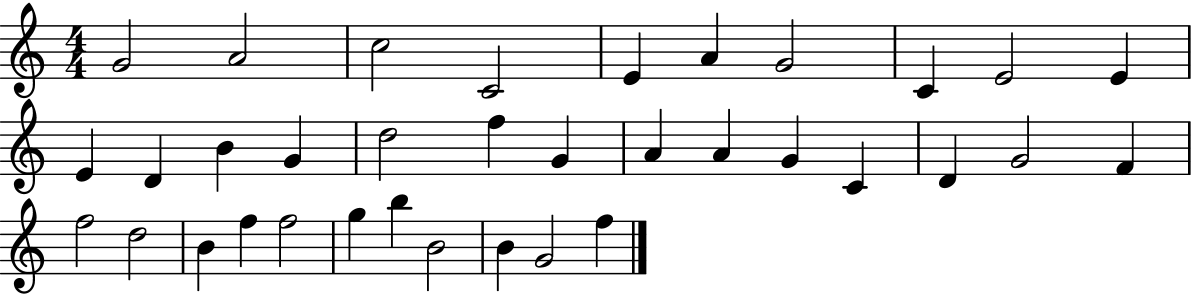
G4/h A4/h C5/h C4/h E4/q A4/q G4/h C4/q E4/h E4/q E4/q D4/q B4/q G4/q D5/h F5/q G4/q A4/q A4/q G4/q C4/q D4/q G4/h F4/q F5/h D5/h B4/q F5/q F5/h G5/q B5/q B4/h B4/q G4/h F5/q